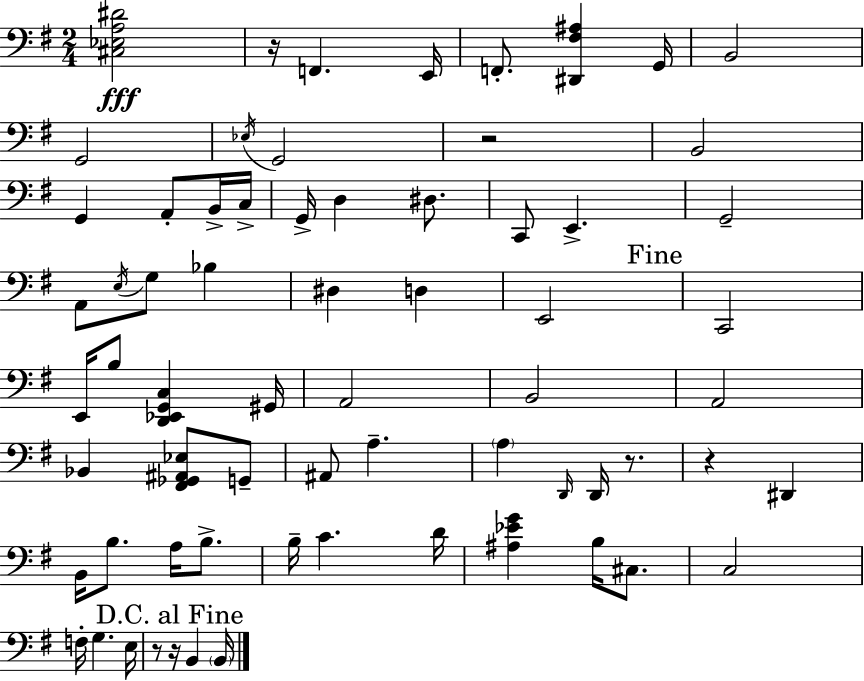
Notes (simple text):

[C#3,Eb3,A3,D#4]/h R/s F2/q. E2/s F2/e. [D#2,F#3,A#3]/q G2/s B2/h G2/h {Eb3/s} G2/h R/h B2/h G2/q A2/e B2/s C3/s G2/s D3/q D#3/e. C2/e E2/q. G2/h A2/e {E3/s} G3/e Bb3/q D#3/q D3/q E2/h C2/h E2/s B3/e [D2,Eb2,G2,C3]/q G#2/s A2/h B2/h A2/h Bb2/q [F#2,Gb2,A#2,Eb3]/e G2/e A#2/e A3/q. A3/q {D2/s} D2/s R/e. R/q D#2/q B2/s B3/e. A3/s B3/e. B3/s C4/q. D4/s [A#3,Eb4,G4]/q B3/s C#3/e. C3/h F3/s G3/q. E3/s R/e R/s B2/q B2/s